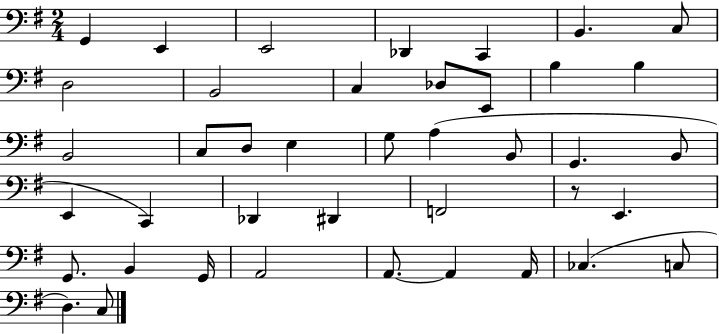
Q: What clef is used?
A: bass